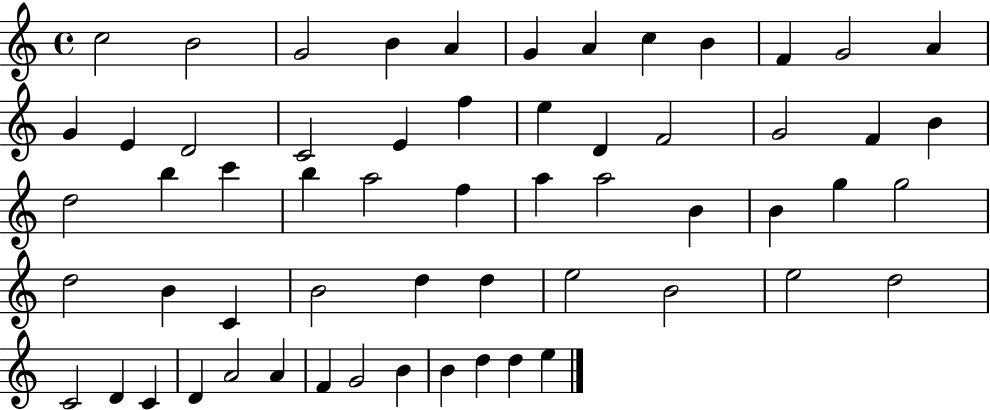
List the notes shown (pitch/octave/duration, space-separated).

C5/h B4/h G4/h B4/q A4/q G4/q A4/q C5/q B4/q F4/q G4/h A4/q G4/q E4/q D4/h C4/h E4/q F5/q E5/q D4/q F4/h G4/h F4/q B4/q D5/h B5/q C6/q B5/q A5/h F5/q A5/q A5/h B4/q B4/q G5/q G5/h D5/h B4/q C4/q B4/h D5/q D5/q E5/h B4/h E5/h D5/h C4/h D4/q C4/q D4/q A4/h A4/q F4/q G4/h B4/q B4/q D5/q D5/q E5/q